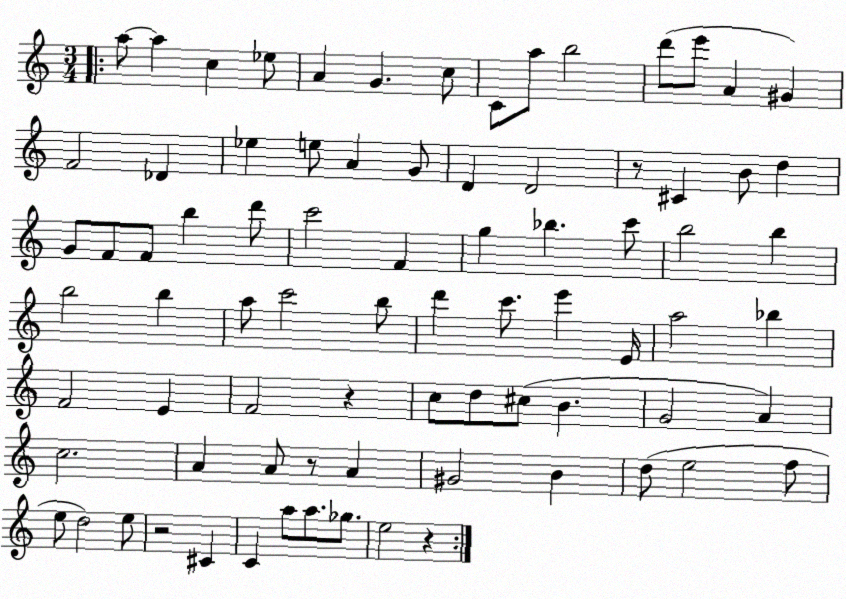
X:1
T:
M:3/4
L:1/8
K:C
|: a- a2 c2 _e | A2 G3 c | C a b4 | (d' e' A2 ^G2) |
F4 _D2 | _e2 =e A2 G | D2 D4 | z ^C2 B d2 |
G F F b2 d' | c'4 F2 | g2 _b3 c' | b4 b2 |
b4 b2 | a c'4 b | d'2 c'3/2 e'2 E/2 | a4 _b2 |
F4 E2 | F4 z2 | c d (^c B3 | G4 A2) |
c6 | A2 A z A2 | ^G4 B2 | (d e4 f |
e d4) e | z4 ^C2 | C2 a a3/2 _g3/2 | e4 z2 :|